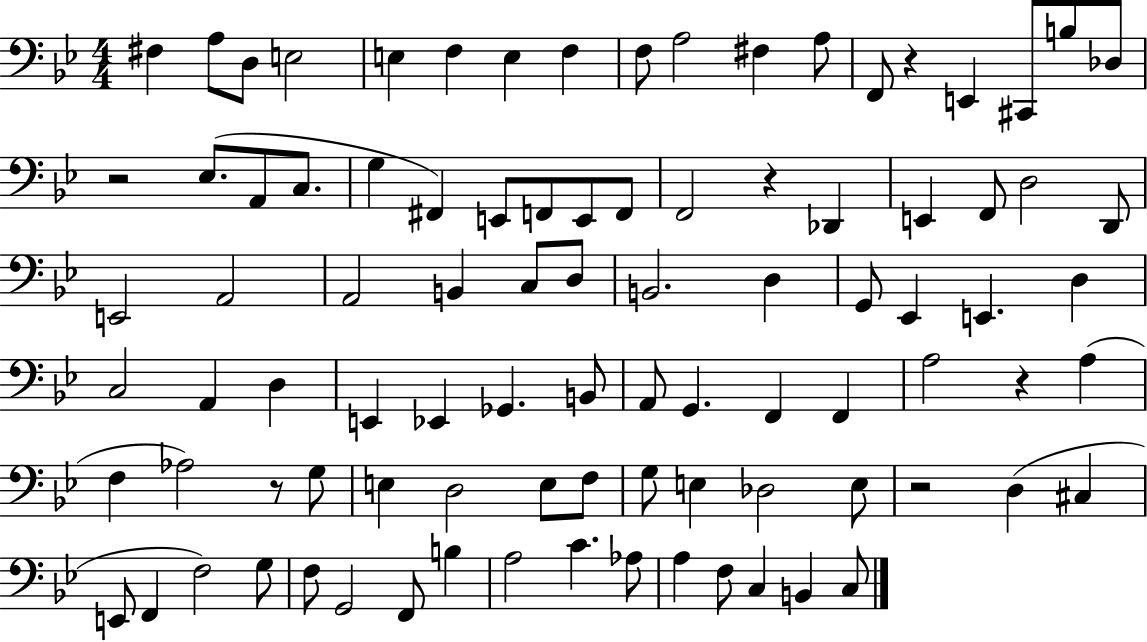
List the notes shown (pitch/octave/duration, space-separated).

F#3/q A3/e D3/e E3/h E3/q F3/q E3/q F3/q F3/e A3/h F#3/q A3/e F2/e R/q E2/q C#2/e B3/e Db3/e R/h Eb3/e. A2/e C3/e. G3/q F#2/q E2/e F2/e E2/e F2/e F2/h R/q Db2/q E2/q F2/e D3/h D2/e E2/h A2/h A2/h B2/q C3/e D3/e B2/h. D3/q G2/e Eb2/q E2/q. D3/q C3/h A2/q D3/q E2/q Eb2/q Gb2/q. B2/e A2/e G2/q. F2/q F2/q A3/h R/q A3/q F3/q Ab3/h R/e G3/e E3/q D3/h E3/e F3/e G3/e E3/q Db3/h E3/e R/h D3/q C#3/q E2/e F2/q F3/h G3/e F3/e G2/h F2/e B3/q A3/h C4/q. Ab3/e A3/q F3/e C3/q B2/q C3/e